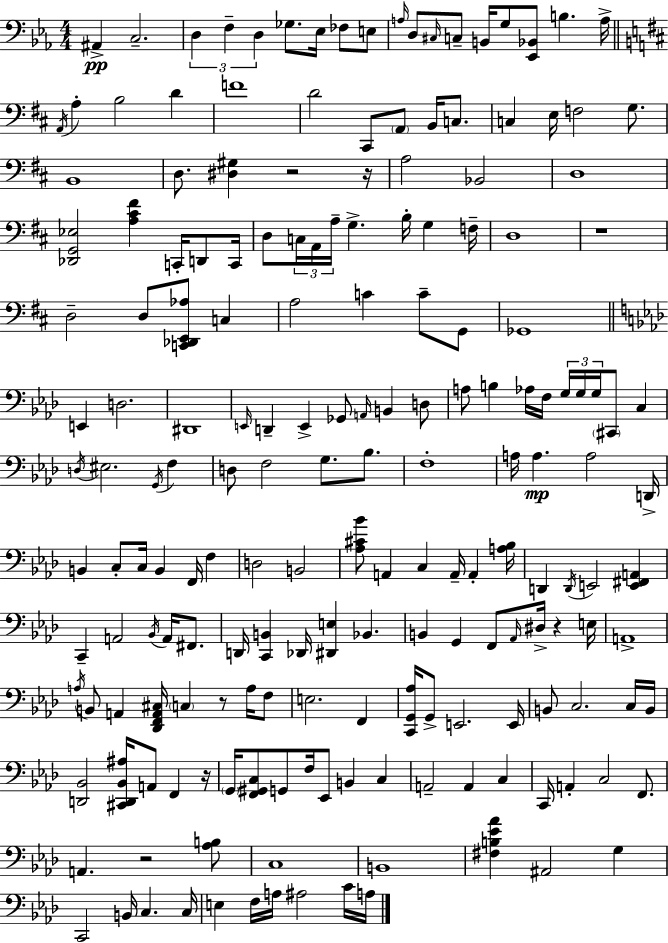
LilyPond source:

{
  \clef bass
  \numericTimeSignature
  \time 4/4
  \key ees \major
  ais,4->\pp c2.-- | \tuplet 3/2 { d4 f4-- d4 } ges8. ees16 fes8 e8 | \grace { a16 } d8 \grace { cis16 } c8-- b,16 g8 <ees, bes,>8 b4. a16-> | \bar "||" \break \key b \minor \acciaccatura { a,16 } a4-. b2 d'4 | f'1 | d'2 cis,8 \parenthesize a,8 b,16 c8. | c4 e16 f2 g8. | \break b,1 | d8. <dis gis>4 r2 r16 | a2 bes,2 | d1 | \break <des, g, ees>2 <a cis' fis'>4 c,16-. d,8 c,16 | d8 \tuplet 3/2 { c16 a,16 a16-- } g4.-> b16-. g4 f16-- | d1 | r1 | \break d2-- d8 <c, des, e, aes>8 c4 | a2 c'4 c'8-- g,8 | ges,1 | \bar "||" \break \key aes \major e,4 d2. | dis,1 | \grace { e,16 } d,4-- e,4-> ges,8 \grace { a,16 } b,4 d8 | a8 b4 aes16 f16 \tuplet 3/2 { g16 g16 g16 } \parenthesize cis,8 c4 | \break \acciaccatura { d16 } eis2. \acciaccatura { g,16 } f4 | d8 f2 g8. bes8. | f1-. | a16 a4.\mp a2 d,16-> | \break b,4 c8-. c16 b,4 f,16 f4 | d2 b,2 | <aes cis' bes'>8 a,4 c4 a,16-- a,4-. <a bes>16 | d,4 \acciaccatura { d,16 } e,2 <e, fis, a,>4 | \break c,4-- a,2 \acciaccatura { bes,16 } a,16 fis,8. | d,16 <c, b,>4 des,16 <dis, e>4 bes,4. | b,4 g,4 f,8 \grace { aes,16 } dis16-> r4 e16 | a,1-> | \break \acciaccatura { a16 } b,8 a,4 <des, f, a, cis>16 \parenthesize c4 r8 a16 f8 | e2. f,4 | <c, g, aes>16 g,8-> e,2. e,16 | b,8 c2. c16 b,16 | \break <d, bes,>2 <cis, d, bes, ais>16 a,8 f,4 r16 | \parenthesize g,16 <f, gis, c>8 g,8 f16 ees,8 b,4 c4 | a,2-- a,4 c4 | c,16 a,4-. c2 f,8. | \break a,4. r2 <aes b>8 | c1 | b,1 | <fis b ees' aes'>4 ais,2 g4 | \break c,2 b,16 c4. c16 | e4 f16 a16 ais2 c'16 a16 | \bar "|."
}